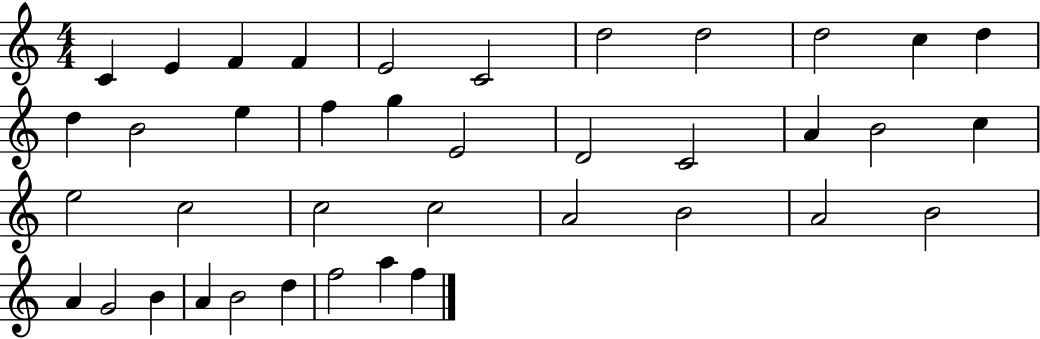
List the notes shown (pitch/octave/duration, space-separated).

C4/q E4/q F4/q F4/q E4/h C4/h D5/h D5/h D5/h C5/q D5/q D5/q B4/h E5/q F5/q G5/q E4/h D4/h C4/h A4/q B4/h C5/q E5/h C5/h C5/h C5/h A4/h B4/h A4/h B4/h A4/q G4/h B4/q A4/q B4/h D5/q F5/h A5/q F5/q